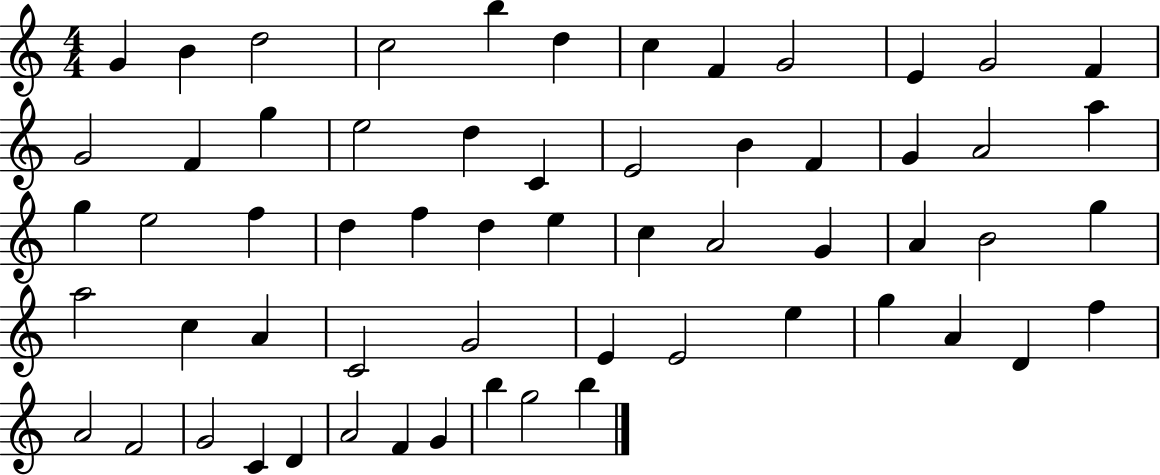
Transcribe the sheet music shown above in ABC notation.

X:1
T:
M:4/4
L:1/8
K:C
G2 B2 d4 | c4 b2 d2 | c2 F2 G4 | E2 G4 F2 |
G4 F2 g2 | e4 d2 C2 | E4 B2 F2 | G2 A4 a2 |
g2 e4 f2 | d2 f2 d2 e2 | c2 A4 G2 | A2 B4 g2 |
a4 c2 A2 | C4 G4 | E2 E4 e2 | g2 A2 D2 f2 |
A4 F4 | G4 C2 D2 | A4 F2 G2 | b2 g4 b2 |]